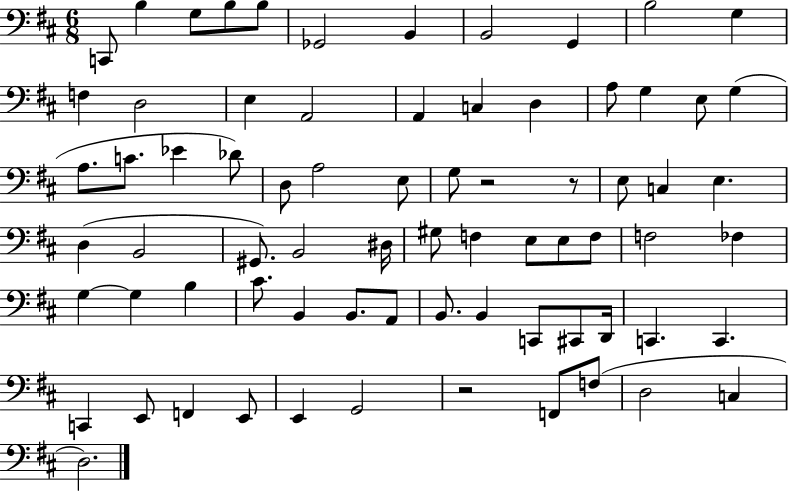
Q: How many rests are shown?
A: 3